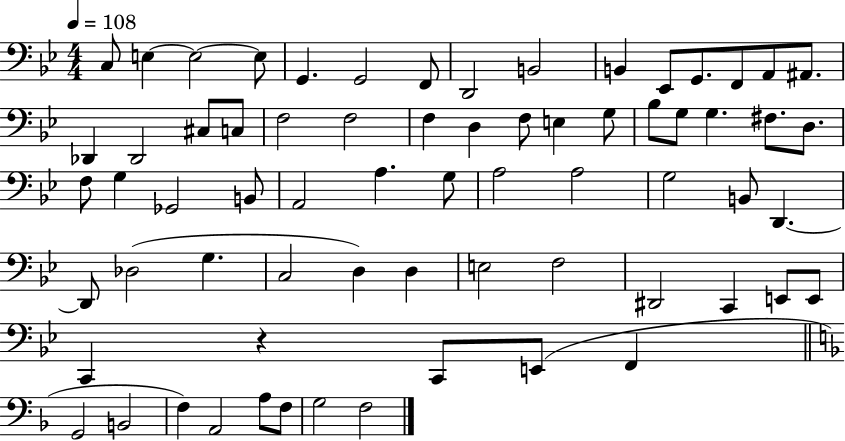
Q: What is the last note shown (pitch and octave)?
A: F3